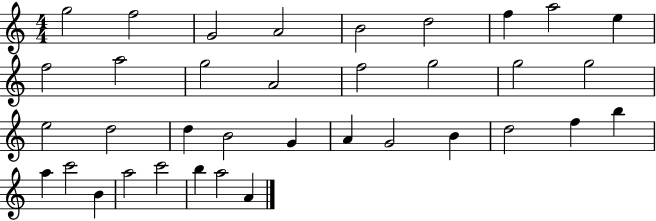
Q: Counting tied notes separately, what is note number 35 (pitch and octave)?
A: A5